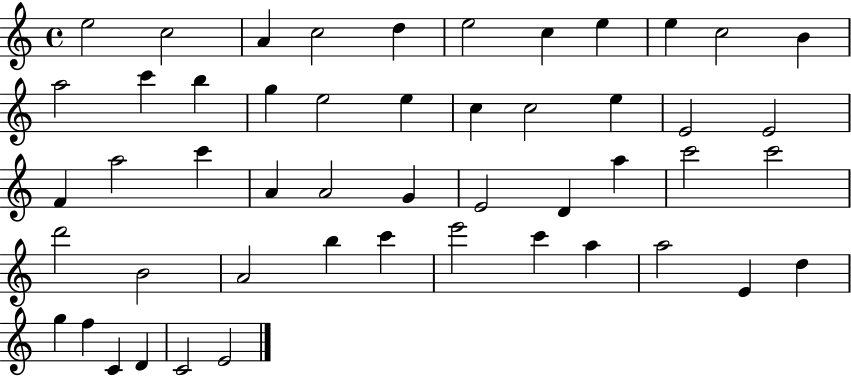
X:1
T:
M:C
L:1/8
K:C
e4 c4 | A2 c4 d2 | e4 c2 e2 | e2 c4 B2 |
a4 c'2 b2 | g2 e4 e2 | c2 c4 e2 | E4 E4 |
F2 a4 c'2 | A2 A4 G2 | E4 D2 a2 | c'4 c'4 |
d'4 B4 | A4 b2 c'2 | e'4 c'2 a2 | a4 E2 d2 |
g2 f2 C2 D2 | C4 E4 |]